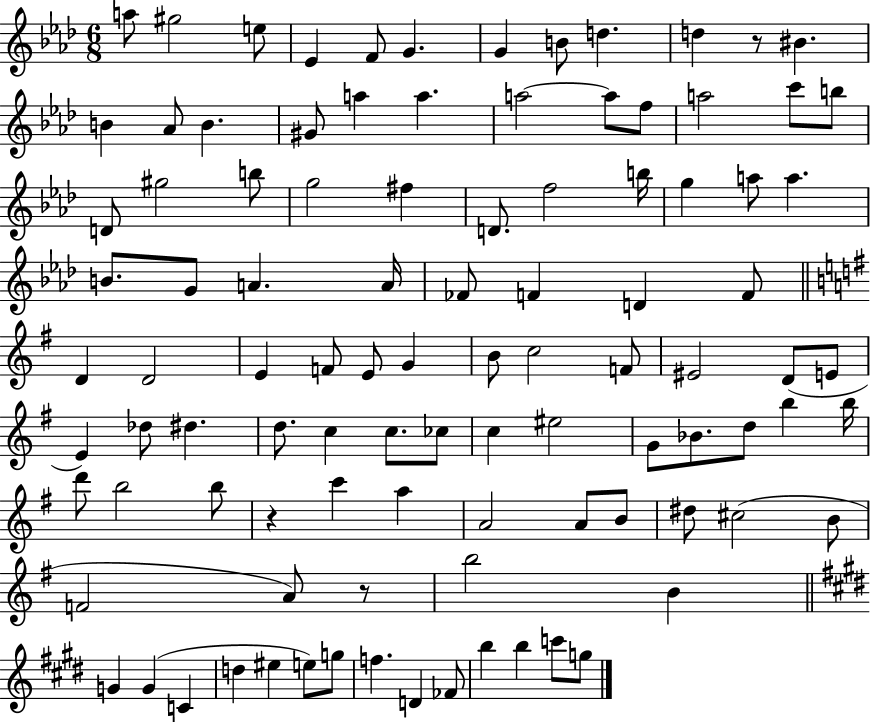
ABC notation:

X:1
T:
M:6/8
L:1/8
K:Ab
=a ^g4 =e | E2 F G3 | G2 =B =d3 | =d2 z ^B3 |
=B2 A =B3 | ^G =a2 =a3 | =a4- =a f | =a4 c' =b |
=D ^g4 =b | g4 ^f2 | =D3/2 f4 =b/2 | g2 =a =a3 |
=B3/2 G =A3 =A/2 | _F =F2 =D2 =F ||
K:G
D2 D4 | E2 =F E G2 | B c4 =F | ^E4 (D =E |
E2) _d ^d3 | d3/2 c2 c3/2 _c | c2 ^e4 | G _B3/2 d =b2 =b/2 |
d' b4 b | z2 c'2 a2 | A4 A B | ^d (^c4 B |
=F4 A) z | b4 B2 ||
K:E
=G2 (=G2 =C2 | =d2 ^e2 =e) =g | =f3 =D2 _F | b2 b2 =c' =g |]